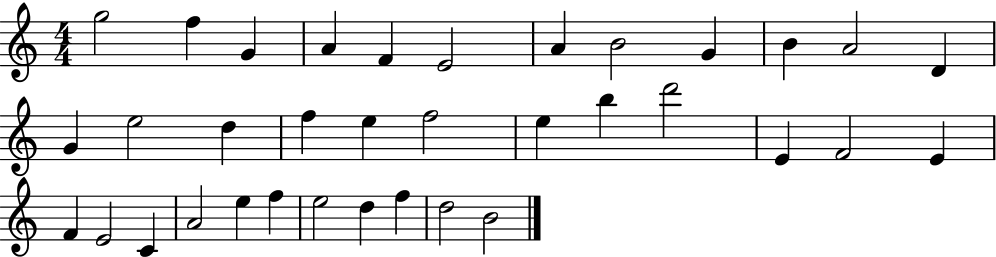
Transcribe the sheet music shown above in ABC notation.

X:1
T:
M:4/4
L:1/8
K:C
g4 f2 G2 | A2 F2 E4 | A2 B4 G2 | B2 A4 D2 |
G2 e4 d2 | f2 e2 f4 | e2 b2 d'4 | E2 F4 E2 |
F2 E4 C2 | A4 e2 f2 | e4 d2 f2 | d4 B4 |]